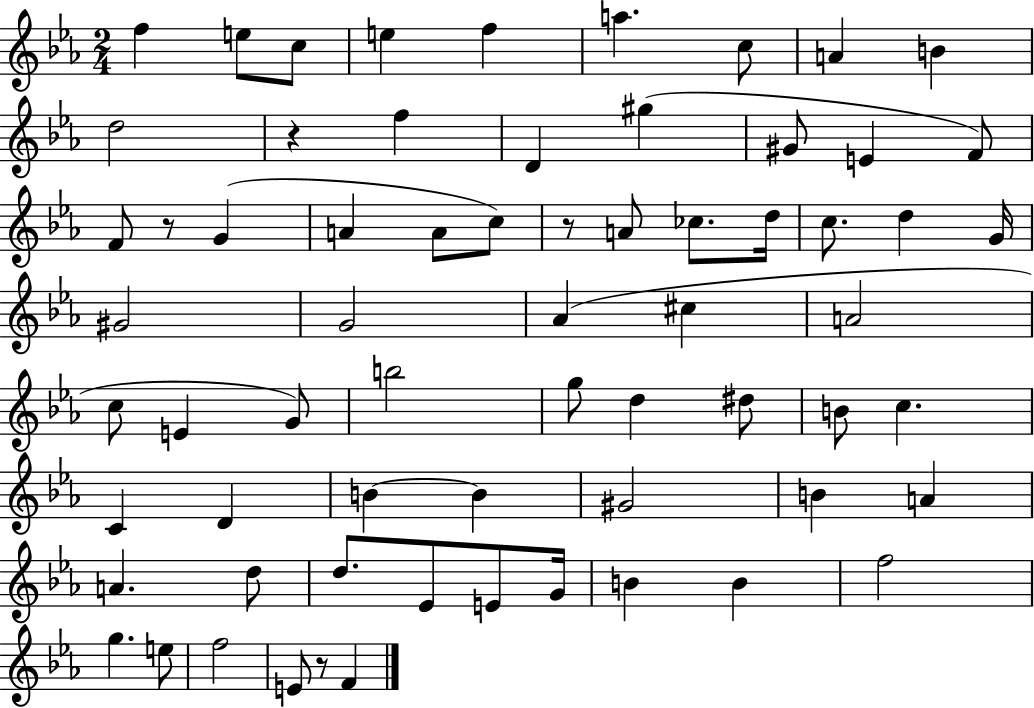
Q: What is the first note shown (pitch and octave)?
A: F5